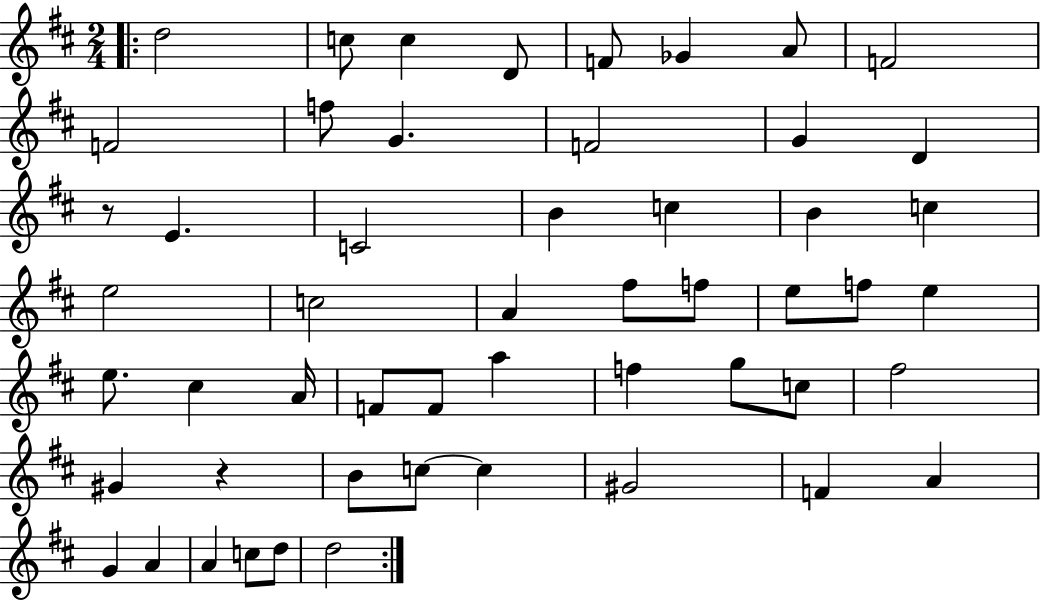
{
  \clef treble
  \numericTimeSignature
  \time 2/4
  \key d \major
  \repeat volta 2 { \bar ".|:" d''2 | c''8 c''4 d'8 | f'8 ges'4 a'8 | f'2 | \break f'2 | f''8 g'4. | f'2 | g'4 d'4 | \break r8 e'4. | c'2 | b'4 c''4 | b'4 c''4 | \break e''2 | c''2 | a'4 fis''8 f''8 | e''8 f''8 e''4 | \break e''8. cis''4 a'16 | f'8 f'8 a''4 | f''4 g''8 c''8 | fis''2 | \break gis'4 r4 | b'8 c''8~ c''4 | gis'2 | f'4 a'4 | \break g'4 a'4 | a'4 c''8 d''8 | d''2 | }
}